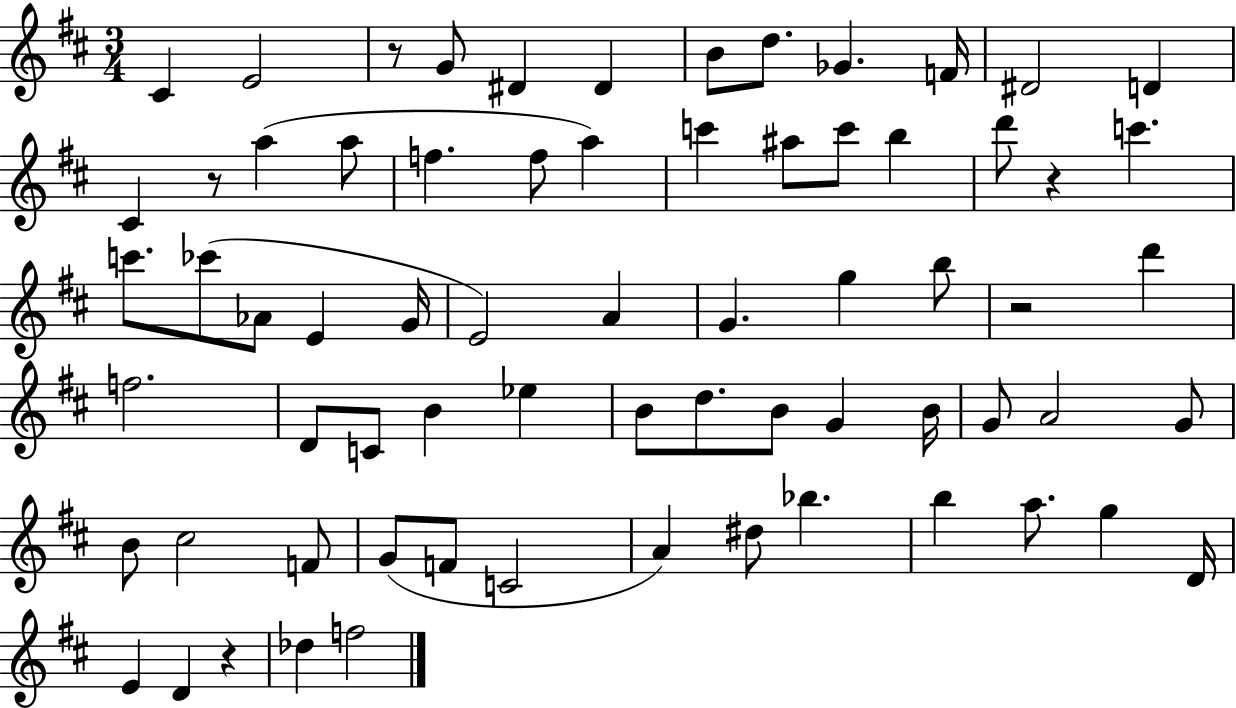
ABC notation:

X:1
T:
M:3/4
L:1/8
K:D
C2 E4 | z G ^D2 ^D2 | B d3/2 _G3 =F/2 | ^D4 =D2 |
C2 z (a2 a | =f3 =f a2) | =c'2 ^a =c' b2 | d' z2 =c'3 |
=c'3/2 (_c' _A E2 G/2 | E4) A2 | G3 g2 b | z4 d'2 |
=f6 | D =C B2 _e2 | B d3/2 B G2 B/2 | G A4 G |
B c4 =F | (G =F =C4 | A2) ^d _b3 | b2 a3/2 g2 D/2 |
E2 D2 z2 | _d2 =f4 |]